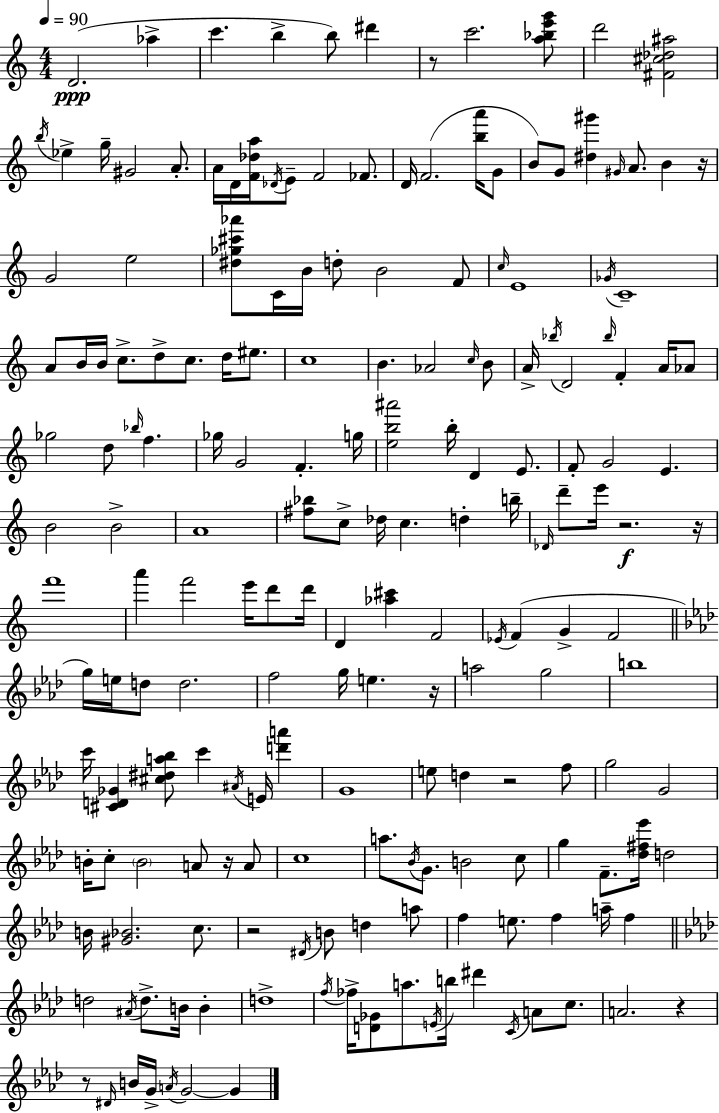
{
  \clef treble
  \numericTimeSignature
  \time 4/4
  \key c \major
  \tempo 4 = 90
  d'2.(\ppp aes''4-> | c'''4. b''4-> b''8) dis'''4 | r8 c'''2. <a'' bes'' e''' g'''>8 | d'''2 <fis' cis'' des'' ais''>2 | \break \acciaccatura { b''16 } ees''4-> g''16-- gis'2 a'8.-. | a'16 d'16 <f' des'' a''>16 \acciaccatura { des'16 } e'8-- f'2 fes'8. | d'16 f'2.( <b'' a'''>16 g'8 | b'8) g'8 <dis'' gis'''>4 \grace { gis'16 } a'8. b'4 r16 | \break g'2 e''2 | <dis'' ges'' cis''' aes'''>8 c'16 b'16 d''8-. b'2 f'8 | \grace { c''16 } e'1 | \acciaccatura { ges'16 } c'1-- | \break a'8 b'16 b'16 c''8.-> d''8-> c''8. d''16 eis''8. | c''1 | b'4. aes'2 \grace { c''16 } b'8 | a'16-> \acciaccatura { bes''16 } d'2 \grace { bes''16 } f'4-. a'16 aes'8 | \break ges''2 d''8 \grace { bes''16 } f''4. | ges''16 g'2 f'4.-. g''16 | <e'' b'' ais'''>2 b''16-. d'4 e'8. | f'8-. g'2 e'4. | \break b'2 b'2-> | a'1 | <fis'' bes''>8 c''8-> des''16 c''4. d''4-. b''16-- | \grace { des'16 } d'''8-- e'''16 r2.\f r16 | \break f'''1 | a'''4 f'''2 e'''16 d'''8 d'''16 | d'4 <aes'' cis'''>4 f'2 | \acciaccatura { ees'16 } f'4( g'4-> f'2 | \break \bar "||" \break \key aes \major g''16) e''16 d''8 d''2. | f''2 g''16 e''4. r16 | a''2 g''2 | b''1 | \break c'''16 <cis' d' ges'>4 <cis'' dis'' a'' bes''>8 c'''4 \acciaccatura { ais'16 } e'16 <d''' a'''>4 | g'1 | e''8 d''4 r2 f''8 | g''2 g'2 | \break b'16-. c''8-. \parenthesize b'2 a'8 r16 a'8 | c''1 | a''8. \acciaccatura { bes'16 } g'8. b'2 c''8 | g''4 f'8.-- <des'' fis'' ees'''>16 d''2 | \break b'16 <gis' bes'>2. c''8. | r2 \acciaccatura { dis'16 } b'8 d''4 a''8 | f''4 e''8. f''4 a''16-- f''4 | \bar "||" \break \key aes \major d''2 \acciaccatura { ais'16 } d''8.-> b'16 b'4-. | d''1-> | \acciaccatura { f''16 } fes''16-> <d' ges'>8 a''8. \acciaccatura { e'16 } b''16 dis'''4 \acciaccatura { c'16 } a'8 c''8. | a'2. r4 | \break r8 \grace { dis'16 } b'16 g'16-> \acciaccatura { a'16 } g'2~ g'4 | \bar "|."
}